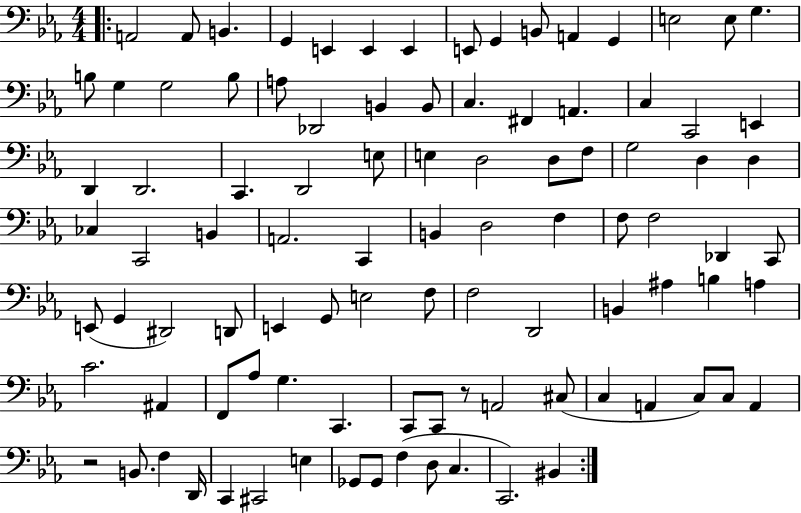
A2/h A2/e B2/q. G2/q E2/q E2/q E2/q E2/e G2/q B2/e A2/q G2/q E3/h E3/e G3/q. B3/e G3/q G3/h B3/e A3/e Db2/h B2/q B2/e C3/q. F#2/q A2/q. C3/q C2/h E2/q D2/q D2/h. C2/q. D2/h E3/e E3/q D3/h D3/e F3/e G3/h D3/q D3/q Cb3/q C2/h B2/q A2/h. C2/q B2/q D3/h F3/q F3/e F3/h Db2/q C2/e E2/e G2/q D#2/h D2/e E2/q G2/e E3/h F3/e F3/h D2/h B2/q A#3/q B3/q A3/q C4/h. A#2/q F2/e Ab3/e G3/q. C2/q. C2/e C2/e R/e A2/h C#3/e C3/q A2/q C3/e C3/e A2/q R/h B2/e. F3/q D2/s C2/q C#2/h E3/q Gb2/e Gb2/e F3/q D3/e C3/q. C2/h. B#2/q